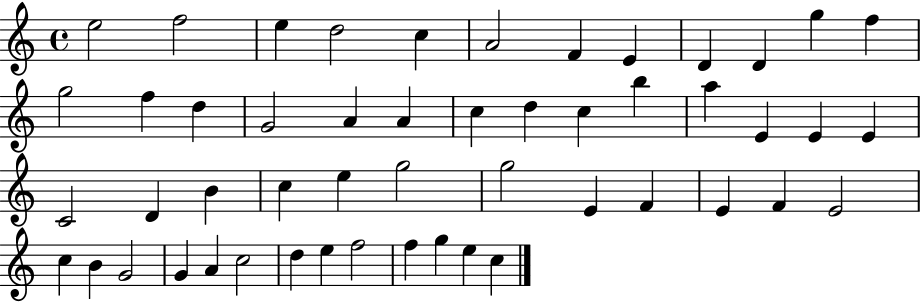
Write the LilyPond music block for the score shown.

{
  \clef treble
  \time 4/4
  \defaultTimeSignature
  \key c \major
  e''2 f''2 | e''4 d''2 c''4 | a'2 f'4 e'4 | d'4 d'4 g''4 f''4 | \break g''2 f''4 d''4 | g'2 a'4 a'4 | c''4 d''4 c''4 b''4 | a''4 e'4 e'4 e'4 | \break c'2 d'4 b'4 | c''4 e''4 g''2 | g''2 e'4 f'4 | e'4 f'4 e'2 | \break c''4 b'4 g'2 | g'4 a'4 c''2 | d''4 e''4 f''2 | f''4 g''4 e''4 c''4 | \break \bar "|."
}